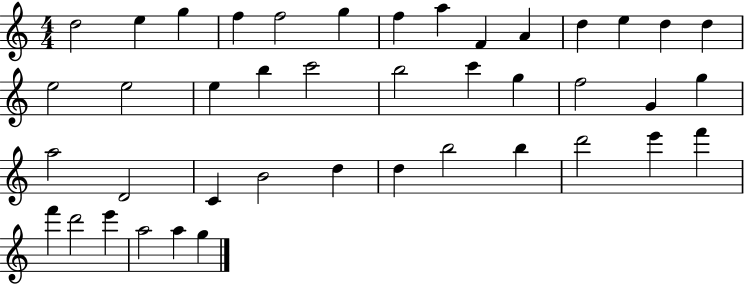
D5/h E5/q G5/q F5/q F5/h G5/q F5/q A5/q F4/q A4/q D5/q E5/q D5/q D5/q E5/h E5/h E5/q B5/q C6/h B5/h C6/q G5/q F5/h G4/q G5/q A5/h D4/h C4/q B4/h D5/q D5/q B5/h B5/q D6/h E6/q F6/q F6/q D6/h E6/q A5/h A5/q G5/q